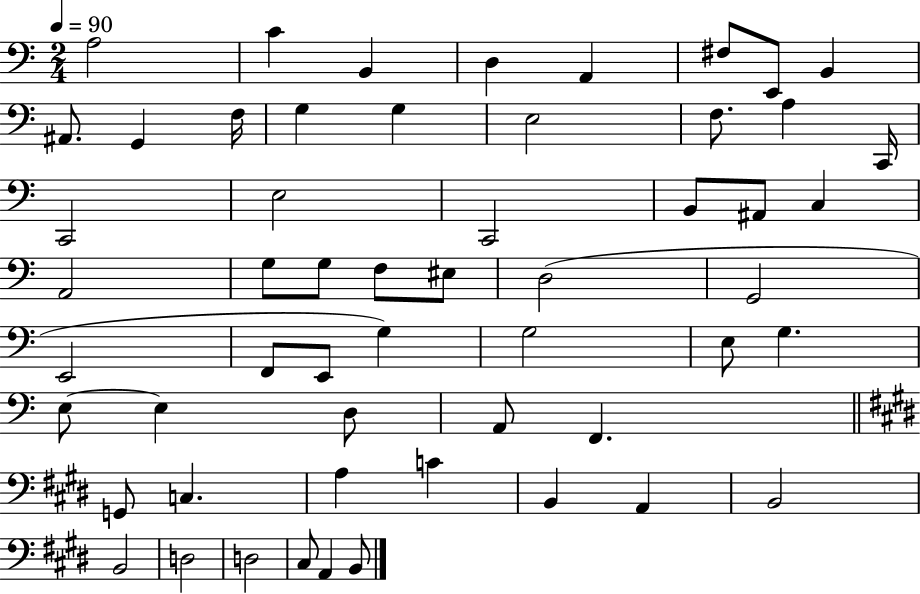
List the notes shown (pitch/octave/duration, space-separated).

A3/h C4/q B2/q D3/q A2/q F#3/e E2/e B2/q A#2/e. G2/q F3/s G3/q G3/q E3/h F3/e. A3/q C2/s C2/h E3/h C2/h B2/e A#2/e C3/q A2/h G3/e G3/e F3/e E#3/e D3/h G2/h E2/h F2/e E2/e G3/q G3/h E3/e G3/q. E3/e E3/q D3/e A2/e F2/q. G2/e C3/q. A3/q C4/q B2/q A2/q B2/h B2/h D3/h D3/h C#3/e A2/q B2/e